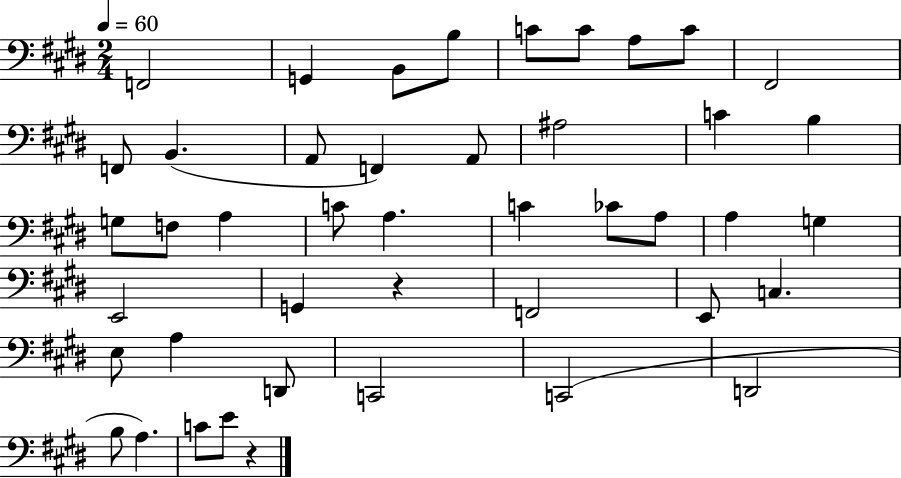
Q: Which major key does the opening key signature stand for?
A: E major